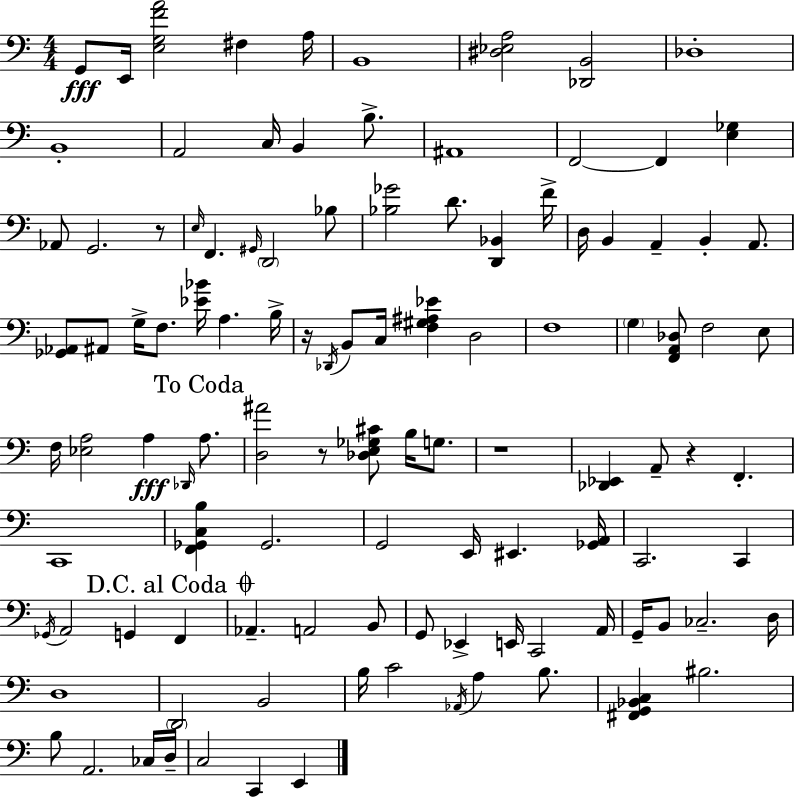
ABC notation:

X:1
T:
M:4/4
L:1/8
K:Am clef=bass
!fff!G,, E,,/2 [E,G,FA]4 ^F,2 A,/2 | B,,8 | [^D,_E,A,]4 [_D,,B,,]4 | ._D,8 |
.B,,8 | A,,4 C,/2 B,,2 !accent!B,3/2 | ^A,,8 | F,,4- F,,2 [E,_G,]2 |
_A,, G,,6 z | {E,/2} F,,3 {^G,,/2} D,,4 _B, | [_B,_G]4 D3/2 [D,,_B,,]2 !accent!F/2 | D,/2 B,,2 !tenuto!A,,2 .B,,2 A,,3/2 |
[_G,,_A,,] ^A,, !accent!=G,/2 F,3/2 [_E_B]/2 =A,3 !accent!=B,/2 | z/2 {/_D,,/2} B,, C,/2 [F,^G,^A,_E]2 =D,4 | F,8 | G,2 [F,,A,,_D,] F,4 E, |
F,/2 [_E,A,]4 !fff!A,2 {_D,,/2} A,3/2 "^To Coda"| [D,^A]4 z [_D,E,_G,^C] B,/2 =G,3/2 | z8 | [_D,,_E,,]2 !tenuto!A,, z2 .F,,3 |
C,,8 | [F,,_G,,C,B,]2 _G,,6 | G,,4 E,,/2 ^E,,3 [_G,,A,,]/2 | C,,6 C,,2 |
{/_G,,/2} A,,4 =G,,2 F,,2 "^D.C. al Coda"| !coda!!tenuto!_A,,3 =A,,4 B,, | G,, !accent!_E,,2 =E,,/2 C,,4 A,,/2 | !tenuto!G,,/2 B,, !tenuto!_C,6 D,/2 |
D,8 | D,,4 B,,4 | B,/2 C4 {/_A,,/2} =A,2 B,3/2 | [^F,,G,,_B,,C,]2 ^B,6 |
B, A,,6 _C,/2 !tenuto!D,/2 | C,4 C,,2 E,,2 |]